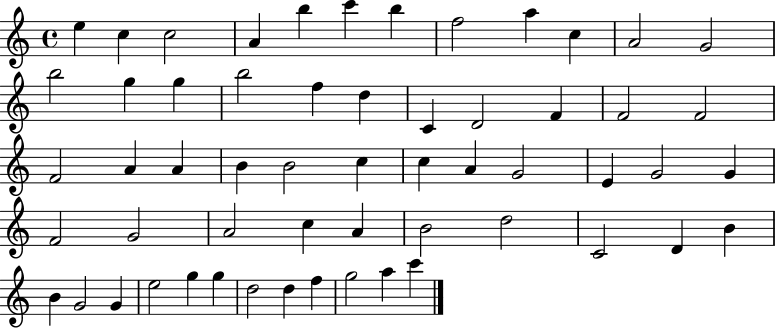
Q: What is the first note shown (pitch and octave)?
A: E5